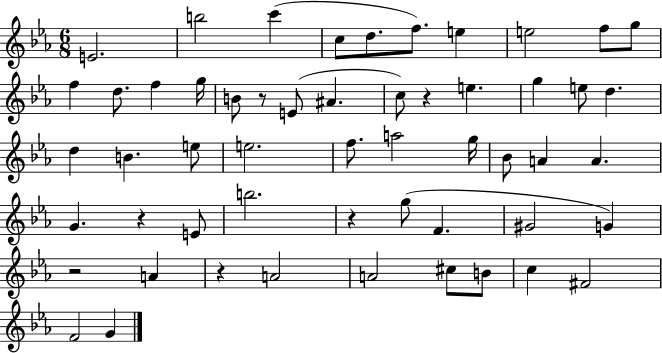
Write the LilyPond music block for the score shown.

{
  \clef treble
  \numericTimeSignature
  \time 6/8
  \key ees \major
  e'2. | b''2 c'''4( | c''8 d''8. f''8.) e''4 | e''2 f''8 g''8 | \break f''4 d''8. f''4 g''16 | b'8 r8 e'8( ais'4. | c''8) r4 e''4. | g''4 e''8 d''4. | \break d''4 b'4. e''8 | e''2. | f''8. a''2 g''16 | bes'8 a'4 a'4. | \break g'4. r4 e'8 | b''2. | r4 g''8( f'4. | gis'2 g'4) | \break r2 a'4 | r4 a'2 | a'2 cis''8 b'8 | c''4 fis'2 | \break f'2 g'4 | \bar "|."
}